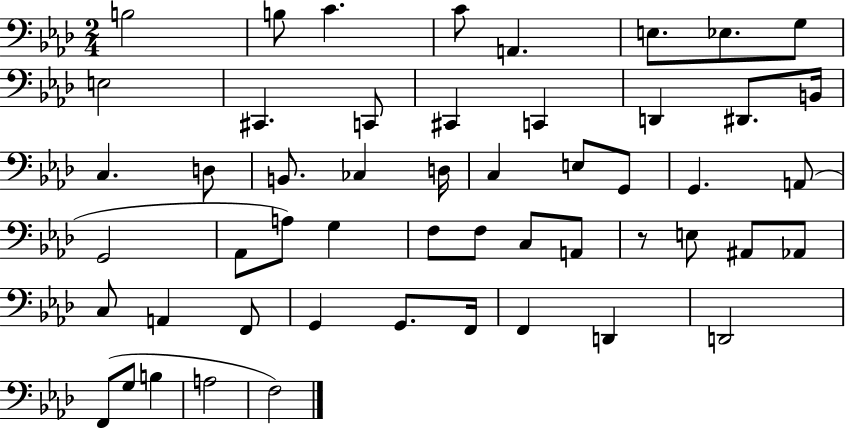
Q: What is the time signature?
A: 2/4